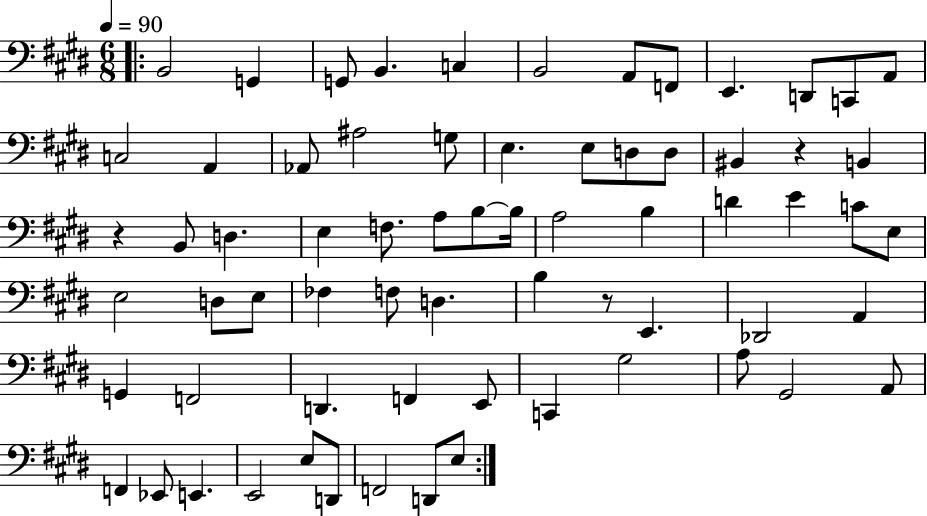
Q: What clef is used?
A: bass